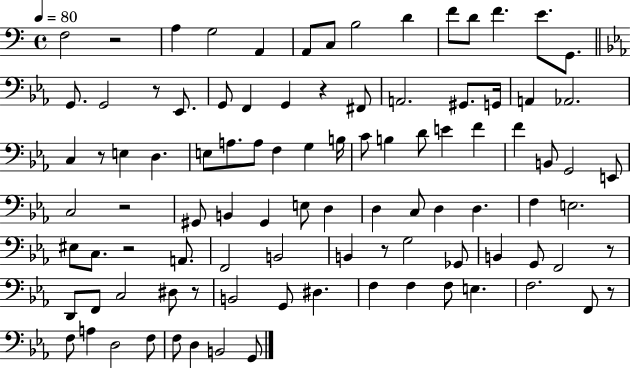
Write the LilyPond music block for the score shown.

{
  \clef bass
  \time 4/4
  \defaultTimeSignature
  \key c \major
  \tempo 4 = 80
  f2 r2 | a4 g2 a,4 | a,8 c8 b2 d'4 | f'8 d'8 f'4. e'8. g,8. | \break \bar "||" \break \key ees \major g,8. g,2 r8 ees,8. | g,8 f,4 g,4 r4 fis,8 | a,2. gis,8. g,16 | a,4 aes,2. | \break c4 r8 e4 d4. | e8 a8. a8 f4 g4 b16 | c'8 b4 d'8 e'4 f'4 | f'4 b,8 g,2 e,8 | \break c2 r2 | gis,8 b,4 gis,4 e8 d4 | d4 c8 d4 d4. | f4 e2. | \break eis8 c8. r2 a,8. | f,2 b,2 | b,4 r8 g2 ges,8 | b,4 g,8 f,2 r8 | \break d,8 f,8 c2 dis8 r8 | b,2 g,8 dis4. | f4 f4 f8 e4. | f2. f,8 r8 | \break f8 a4 d2 f8 | f8 d4 b,2 g,8 | \bar "|."
}